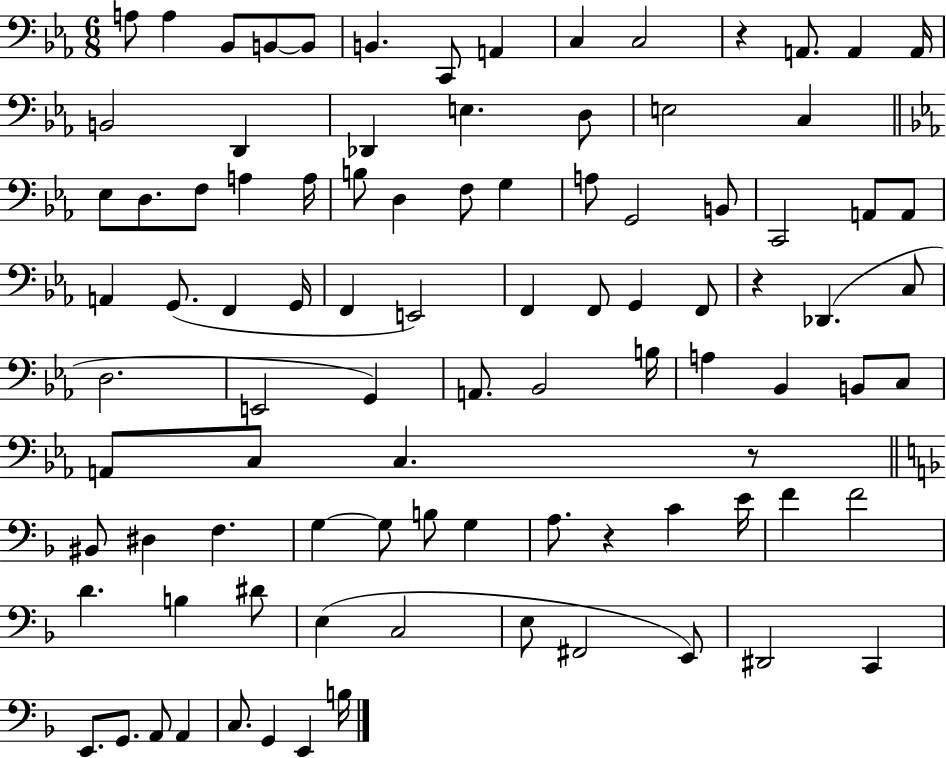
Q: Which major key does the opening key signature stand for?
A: Eb major